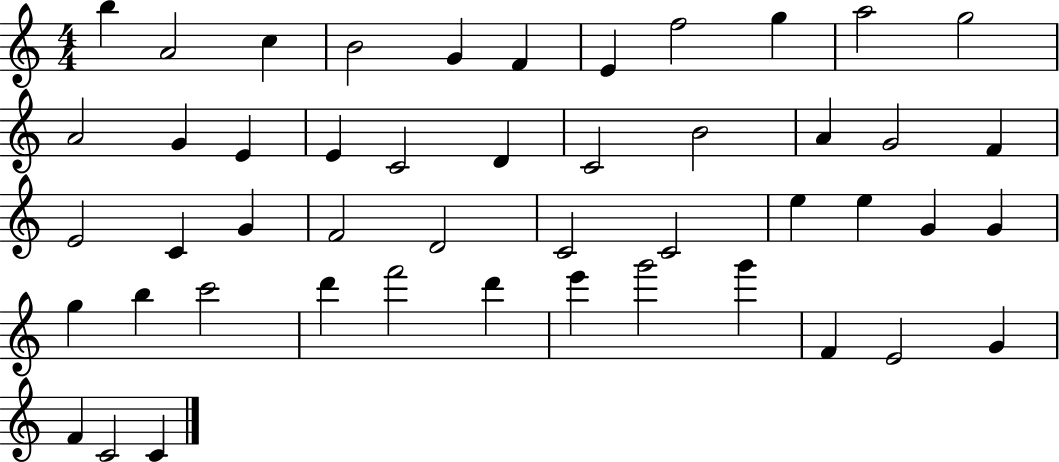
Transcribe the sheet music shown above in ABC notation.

X:1
T:
M:4/4
L:1/8
K:C
b2 A4 c2 | B4 G2 F2 | E2 f4 g2 | a4 g4 |
A4 G2 E2 | E2 C4 D2 | C4 B4 | A2 G4 F2 |
E4 C2 G2 | F4 D4 | C4 C4 | e2 e2 G2 G2 |
g2 b2 c'4 | d'2 f'4 d'2 | e'2 g'4 g'2 | F2 E4 G2 |
F2 C4 C2 |]